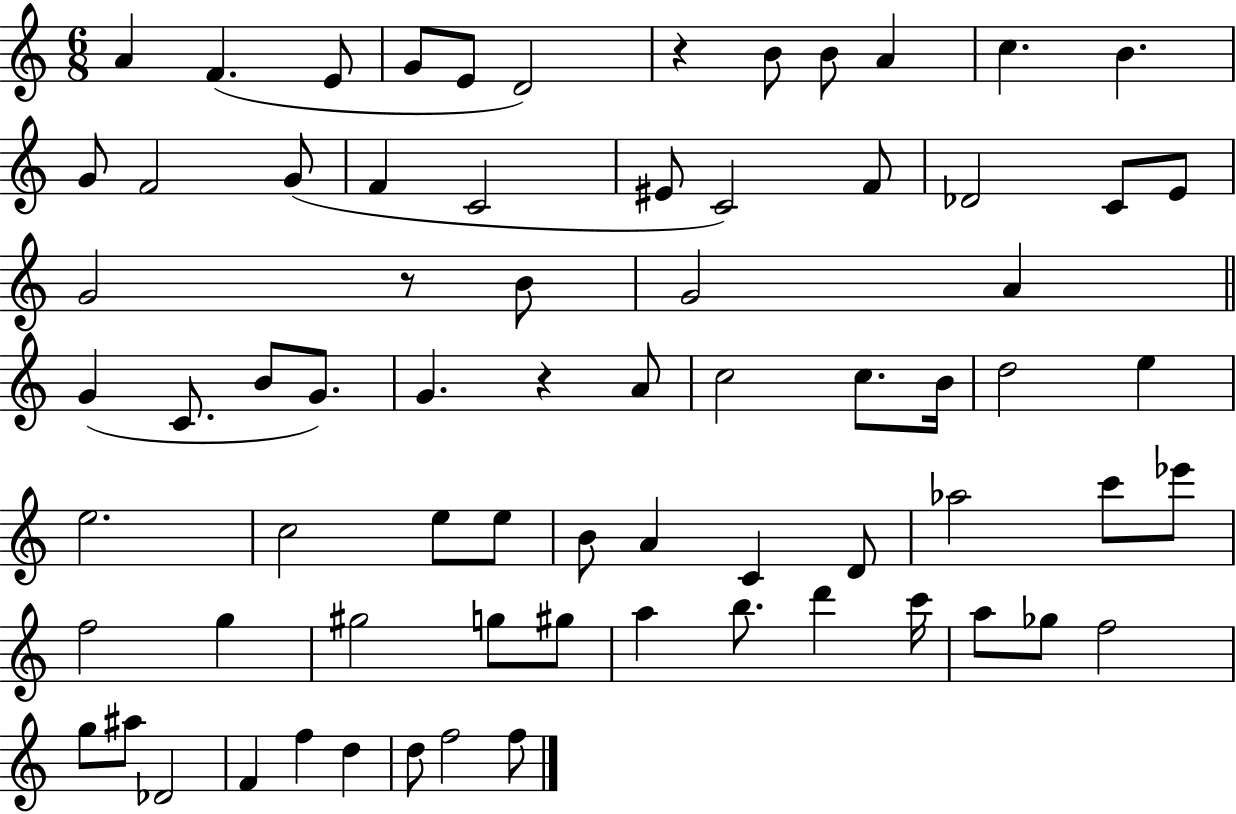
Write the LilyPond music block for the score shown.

{
  \clef treble
  \numericTimeSignature
  \time 6/8
  \key c \major
  a'4 f'4.( e'8 | g'8 e'8 d'2) | r4 b'8 b'8 a'4 | c''4. b'4. | \break g'8 f'2 g'8( | f'4 c'2 | eis'8 c'2) f'8 | des'2 c'8 e'8 | \break g'2 r8 b'8 | g'2 a'4 | \bar "||" \break \key c \major g'4( c'8. b'8 g'8.) | g'4. r4 a'8 | c''2 c''8. b'16 | d''2 e''4 | \break e''2. | c''2 e''8 e''8 | b'8 a'4 c'4 d'8 | aes''2 c'''8 ees'''8 | \break f''2 g''4 | gis''2 g''8 gis''8 | a''4 b''8. d'''4 c'''16 | a''8 ges''8 f''2 | \break g''8 ais''8 des'2 | f'4 f''4 d''4 | d''8 f''2 f''8 | \bar "|."
}